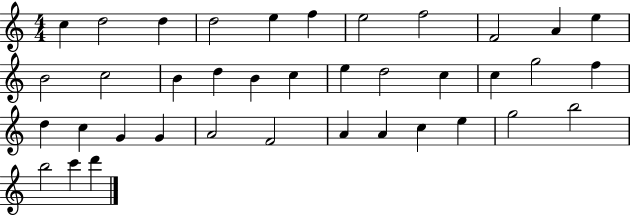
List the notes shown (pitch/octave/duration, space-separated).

C5/q D5/h D5/q D5/h E5/q F5/q E5/h F5/h F4/h A4/q E5/q B4/h C5/h B4/q D5/q B4/q C5/q E5/q D5/h C5/q C5/q G5/h F5/q D5/q C5/q G4/q G4/q A4/h F4/h A4/q A4/q C5/q E5/q G5/h B5/h B5/h C6/q D6/q